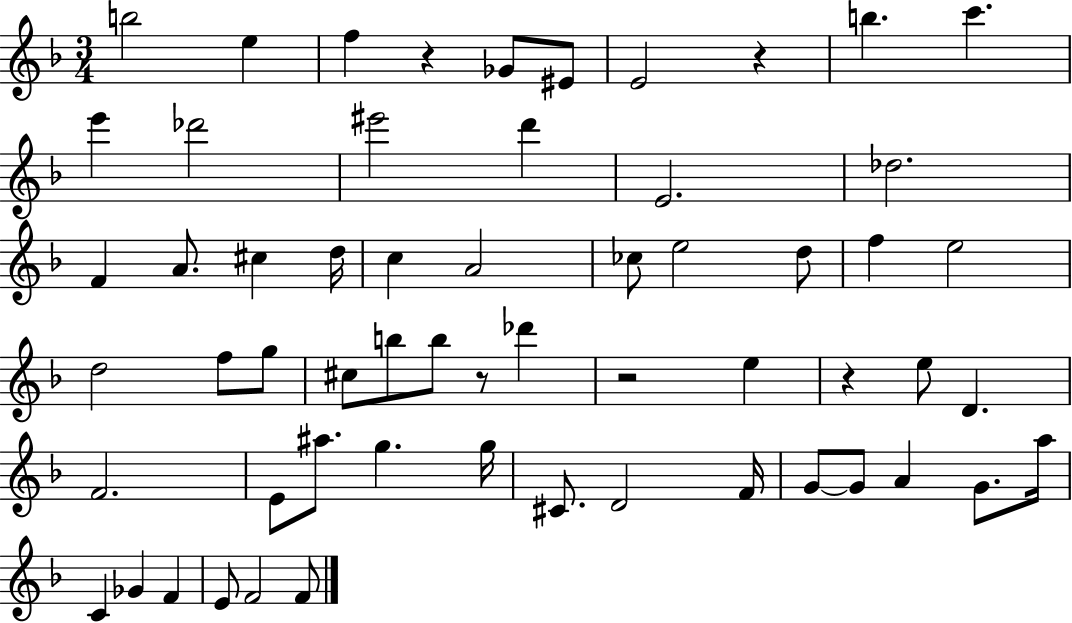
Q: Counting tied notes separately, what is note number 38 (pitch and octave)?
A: A#5